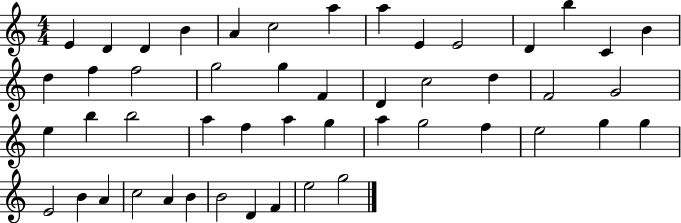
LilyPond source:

{
  \clef treble
  \numericTimeSignature
  \time 4/4
  \key c \major
  e'4 d'4 d'4 b'4 | a'4 c''2 a''4 | a''4 e'4 e'2 | d'4 b''4 c'4 b'4 | \break d''4 f''4 f''2 | g''2 g''4 f'4 | d'4 c''2 d''4 | f'2 g'2 | \break e''4 b''4 b''2 | a''4 f''4 a''4 g''4 | a''4 g''2 f''4 | e''2 g''4 g''4 | \break e'2 b'4 a'4 | c''2 a'4 b'4 | b'2 d'4 f'4 | e''2 g''2 | \break \bar "|."
}